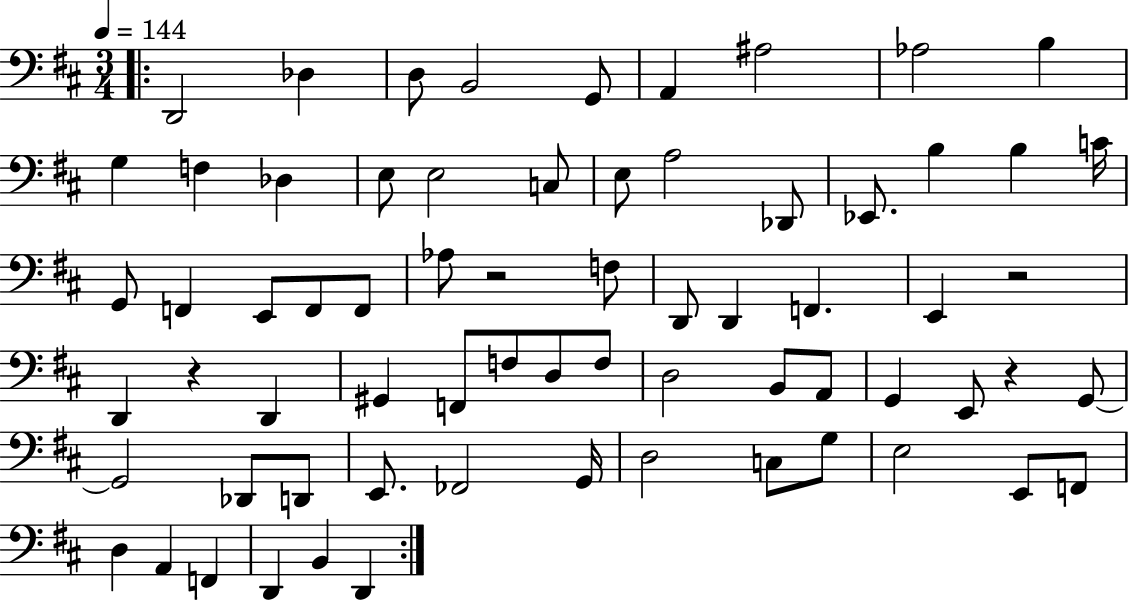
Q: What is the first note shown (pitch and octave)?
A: D2